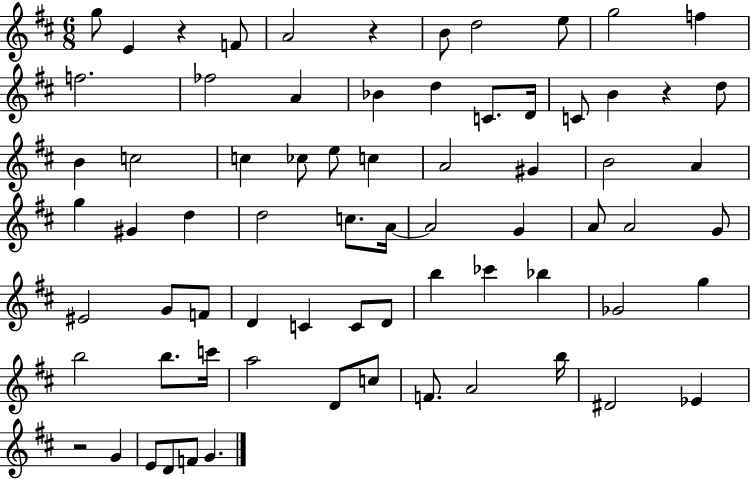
X:1
T:
M:6/8
L:1/8
K:D
g E2 z2 =F | A4 z2 | B d4 e | g4 =f2 |
=f6 | _f4 A2 | _B2 d2 =C3/2 D/2 | =C B2 z2 d |
B2 =c4 | =c2 _c e =c2 | A4 ^G2 | B4 A2 |
g2 ^G2 d2 | d4 =c3/2 A/2- | A4 G2 | A A4 G |
^E4 G =F | D2 =C2 =C D | b2 _c'2 _b2 | _G4 =g2 |
b4 b3/2 =c'/2 | a4 D =c | =F3/2 A4 b/2 | ^D4 _E2 |
z4 G2 | E D =F G3 |]